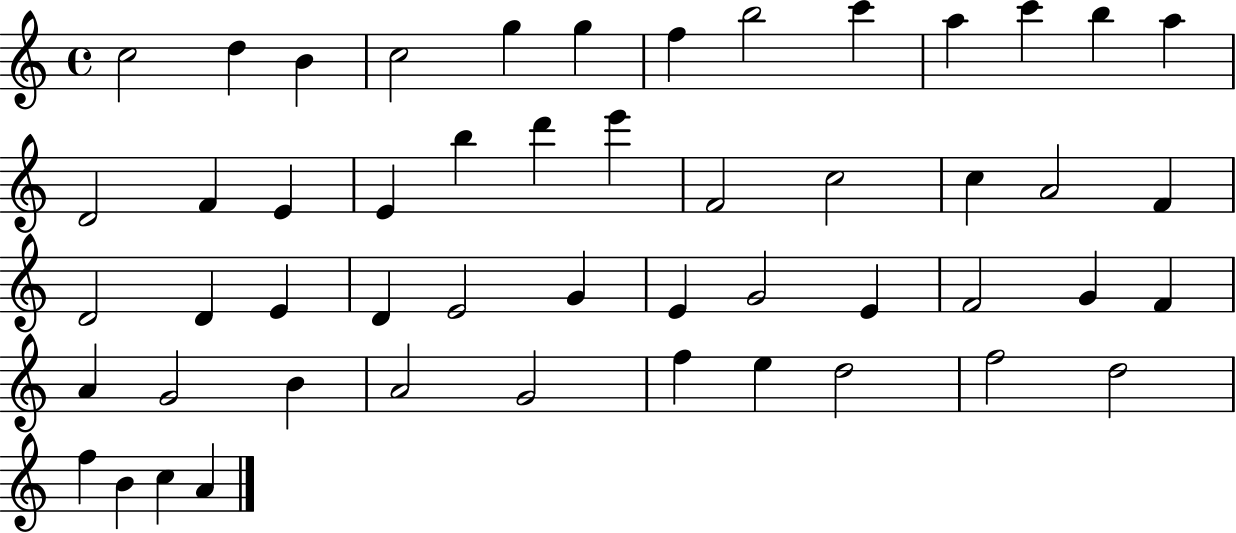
X:1
T:
M:C
L:1/8
K:C
c4 d2 B2 | c4 g2 g2 | f2 b4 c'2 | a2 c'2 b2 a2 |
D4 F2 E2 | E2 b2 d'2 e'2 | F4 c4 | c2 A4 F2 |
D4 D2 E2 | D2 E4 G2 | E2 G4 E2 | F4 G2 F2 |
A2 G4 B2 | A4 G4 | f2 e2 d4 | f4 d4 |
f2 B2 c2 A2 |]